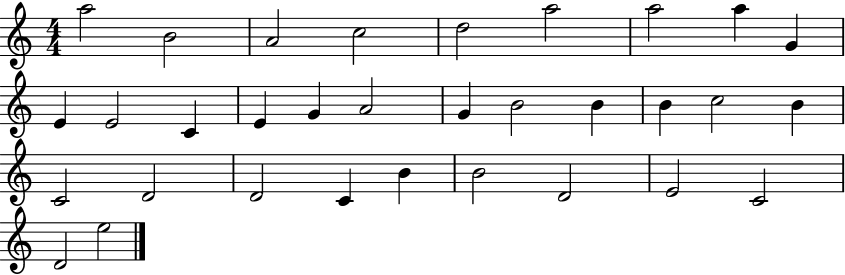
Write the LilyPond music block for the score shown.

{
  \clef treble
  \numericTimeSignature
  \time 4/4
  \key c \major
  a''2 b'2 | a'2 c''2 | d''2 a''2 | a''2 a''4 g'4 | \break e'4 e'2 c'4 | e'4 g'4 a'2 | g'4 b'2 b'4 | b'4 c''2 b'4 | \break c'2 d'2 | d'2 c'4 b'4 | b'2 d'2 | e'2 c'2 | \break d'2 e''2 | \bar "|."
}